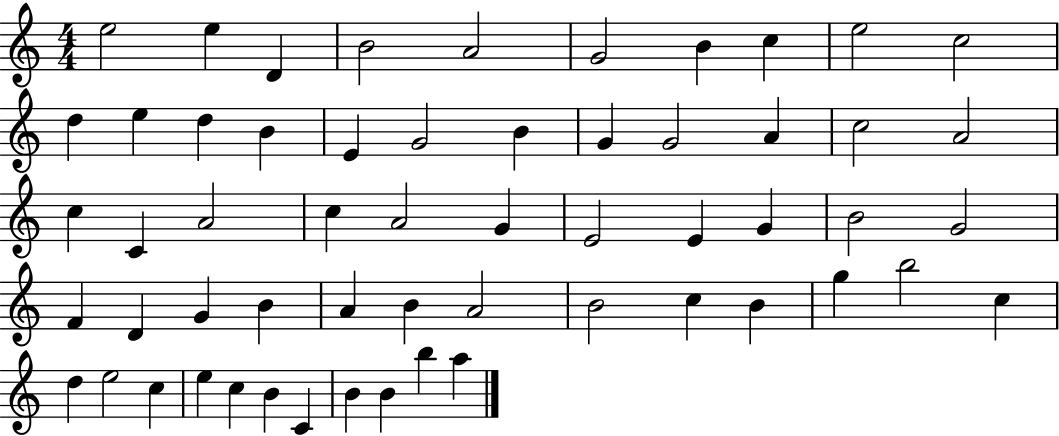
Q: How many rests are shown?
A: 0